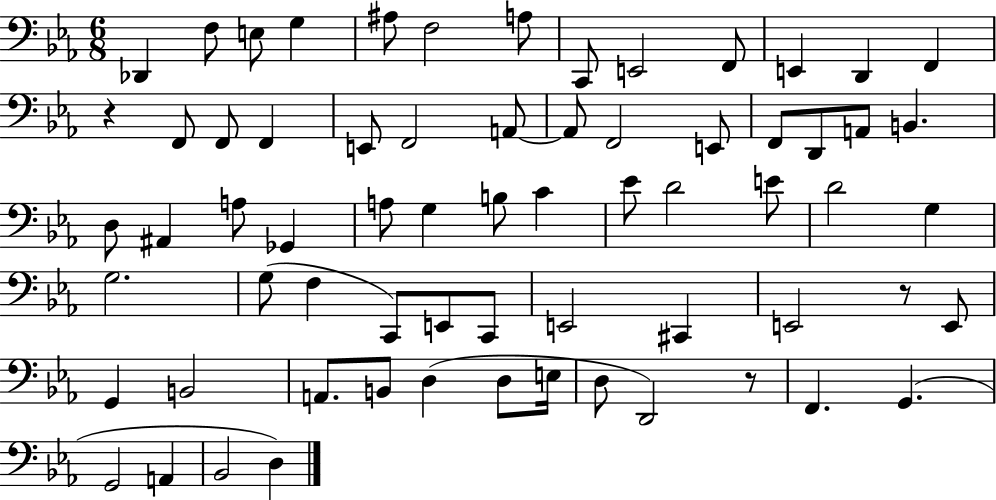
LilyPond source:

{
  \clef bass
  \numericTimeSignature
  \time 6/8
  \key ees \major
  des,4 f8 e8 g4 | ais8 f2 a8 | c,8 e,2 f,8 | e,4 d,4 f,4 | \break r4 f,8 f,8 f,4 | e,8 f,2 a,8~ | a,8 f,2 e,8 | f,8 d,8 a,8 b,4. | \break d8 ais,4 a8 ges,4 | a8 g4 b8 c'4 | ees'8 d'2 e'8 | d'2 g4 | \break g2. | g8( f4 c,8) e,8 c,8 | e,2 cis,4 | e,2 r8 e,8 | \break g,4 b,2 | a,8. b,8 d4( d8 e16 | d8 d,2) r8 | f,4. g,4.( | \break g,2 a,4 | bes,2 d4) | \bar "|."
}